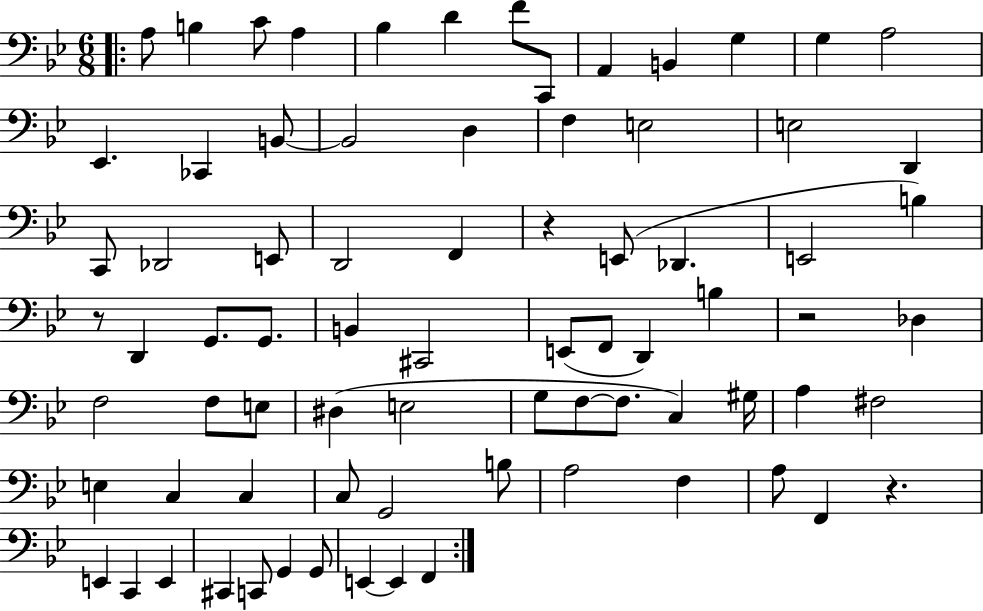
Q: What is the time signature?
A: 6/8